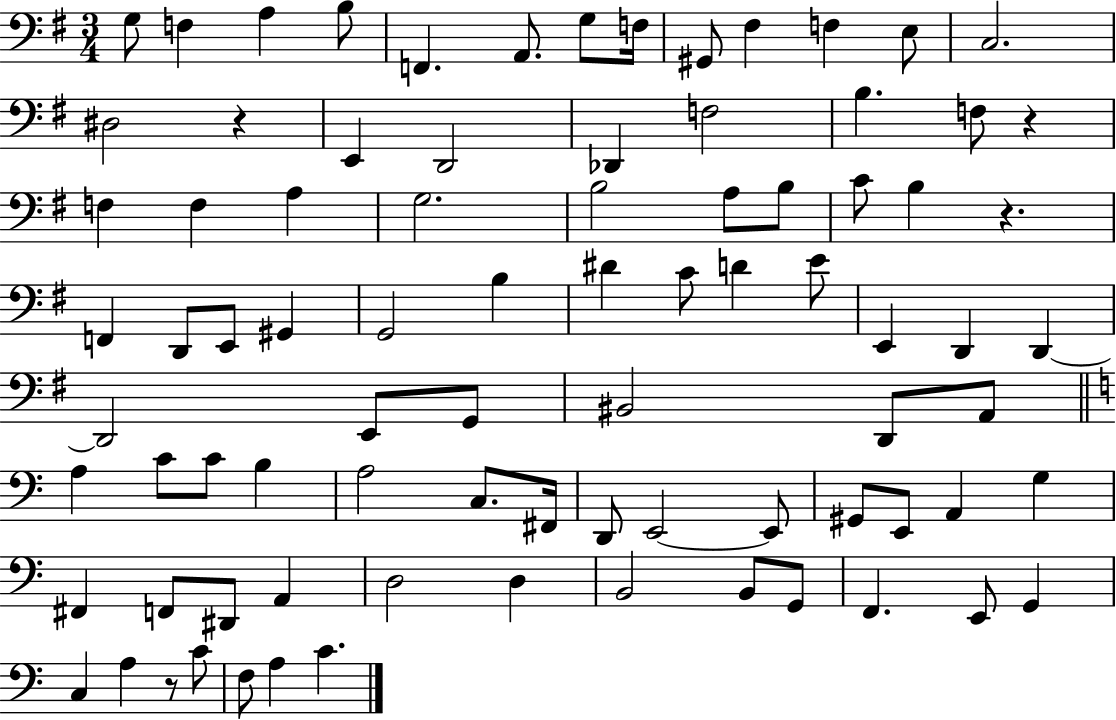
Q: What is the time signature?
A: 3/4